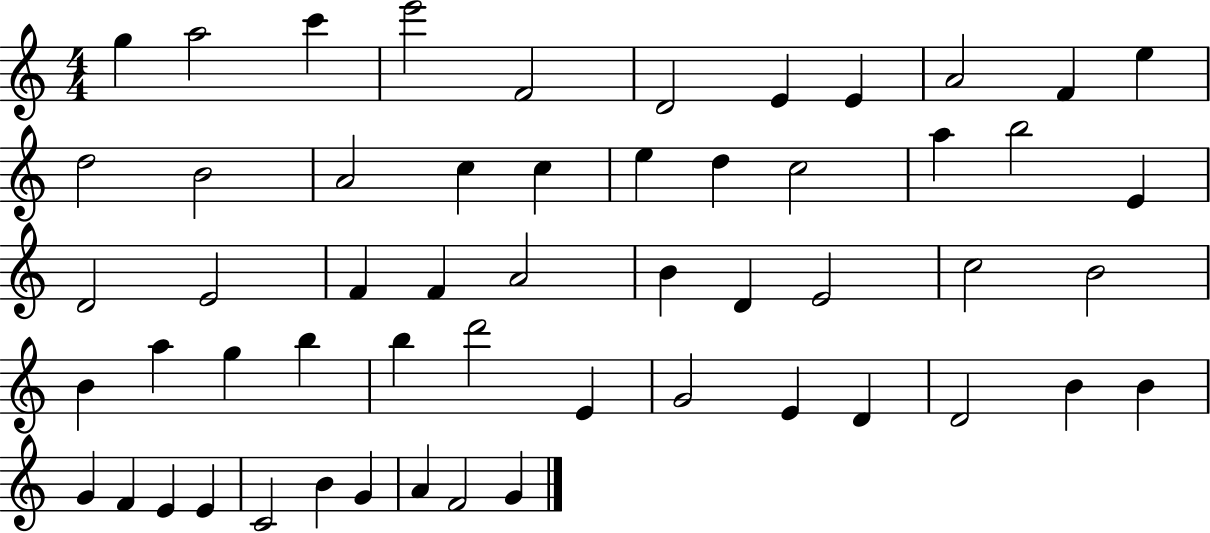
G5/q A5/h C6/q E6/h F4/h D4/h E4/q E4/q A4/h F4/q E5/q D5/h B4/h A4/h C5/q C5/q E5/q D5/q C5/h A5/q B5/h E4/q D4/h E4/h F4/q F4/q A4/h B4/q D4/q E4/h C5/h B4/h B4/q A5/q G5/q B5/q B5/q D6/h E4/q G4/h E4/q D4/q D4/h B4/q B4/q G4/q F4/q E4/q E4/q C4/h B4/q G4/q A4/q F4/h G4/q